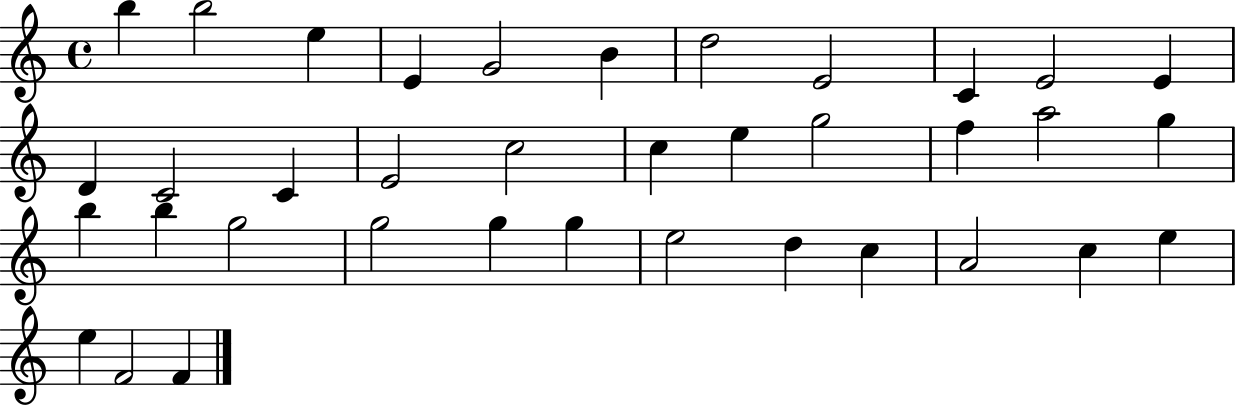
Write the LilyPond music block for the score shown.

{
  \clef treble
  \time 4/4
  \defaultTimeSignature
  \key c \major
  b''4 b''2 e''4 | e'4 g'2 b'4 | d''2 e'2 | c'4 e'2 e'4 | \break d'4 c'2 c'4 | e'2 c''2 | c''4 e''4 g''2 | f''4 a''2 g''4 | \break b''4 b''4 g''2 | g''2 g''4 g''4 | e''2 d''4 c''4 | a'2 c''4 e''4 | \break e''4 f'2 f'4 | \bar "|."
}